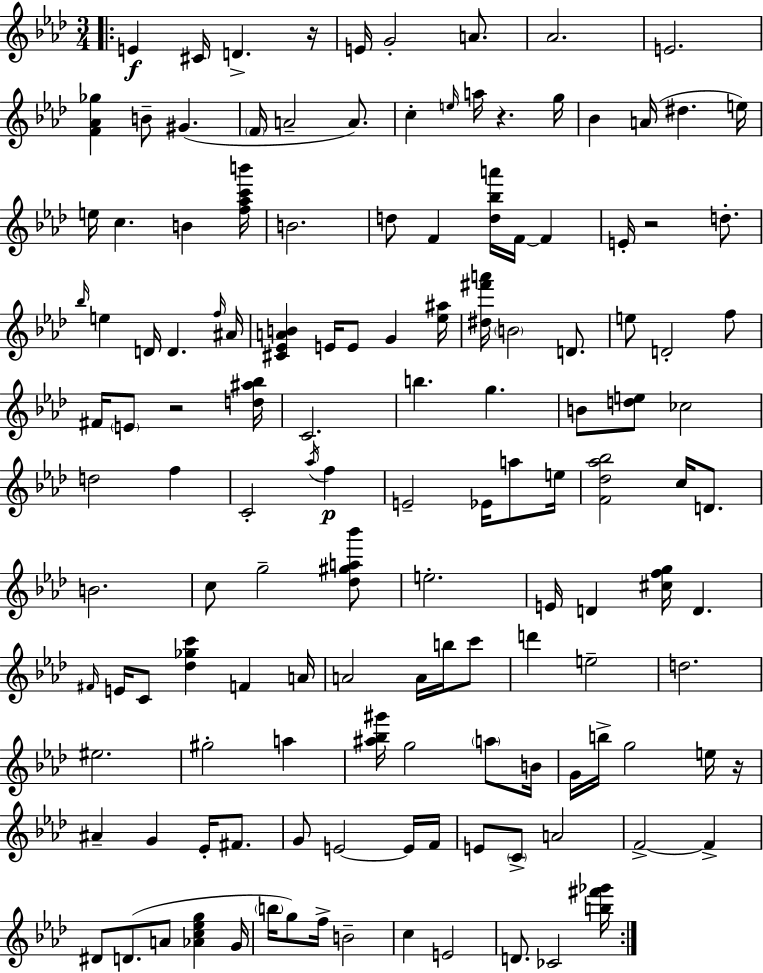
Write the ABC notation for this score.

X:1
T:
M:3/4
L:1/8
K:Fm
|: !f!=E2 ^C/2 !accent!=D3 z/2 | =E/2 .G4 =A3/2 | A6 | =E6 |
[FA_g]2 !tenuto!=B (^G3 | F/2 !tenuto!=A4 =A3/2) | .c2 {=e/2} =a/2 z3 g/2 | B2 (=A/2 ^d3 =e/2) |
=e/2 c3 =B2 [fac'=b']/2 | =B6 | =d F2 [=db=a']/2 F/2- F2 | .=E/2 z4 .=d3/2 |
{b/2} =e2 =D/2 =D3 {f/2} ^A/2 | [^CE=A=B]2 =E/2 =E G2 [_e^a]/2 | [^d^f'=a']/2 =B4 =D3/2 | =e .=D4 f |
^F/2 =E z4 [=d^ab]/2 | C6 | =b3 g3 | =B [=d=e] _c4 |
=d4 f2 | .C4 {/a/2} !p!f2 | !tenuto!=E4 _E/2 =a =e/2 | [Fdab]4 c/2 =D3/2 |
=B6 | c !tenuto!g4 [d^g=ab'] | .=e6 | =E/2 =D2 [^cfg]/2 =D3 |
{^F/2} =E/2 C [d_gc']2 =F2 =A/2 | =A4 =A/2 =b/2 c' | =d'2 !tenuto!=e4 | =d6 |
^e6 | .^g4 =a2 | [^ab^g']/2 =g4 =a =B/2 | G/2 !accent!=b/2 g4 =e/2 z/2 |
!tenuto!^A2 G2 .E/2 ^F3/2 | G =E4- =E/2 F/2 | =E !accent!C =A4 | !accent!F4- !accent!F2 |
^D (=D3/2 =A [_Aceg]2 G/2 | =b/2 g) !accent!f/2 !tenuto!=B4 | c2 =E4 | =D3/2 _C4 [=b^f'_g']/2 :|